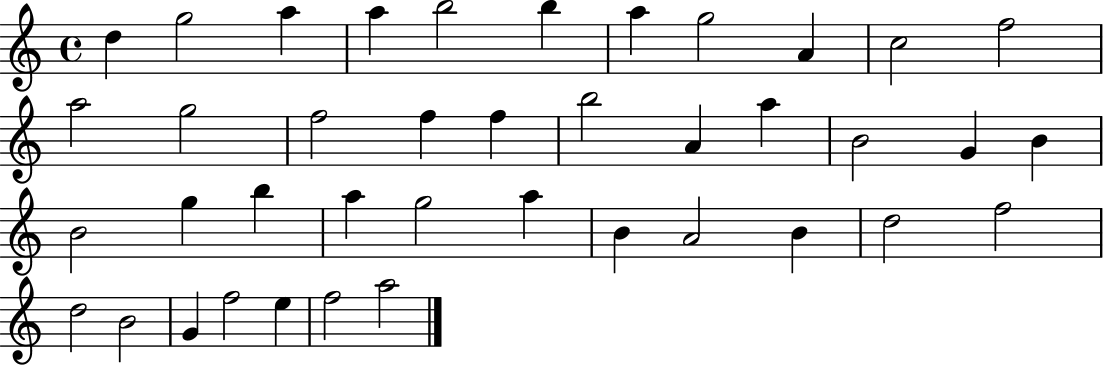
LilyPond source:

{
  \clef treble
  \time 4/4
  \defaultTimeSignature
  \key c \major
  d''4 g''2 a''4 | a''4 b''2 b''4 | a''4 g''2 a'4 | c''2 f''2 | \break a''2 g''2 | f''2 f''4 f''4 | b''2 a'4 a''4 | b'2 g'4 b'4 | \break b'2 g''4 b''4 | a''4 g''2 a''4 | b'4 a'2 b'4 | d''2 f''2 | \break d''2 b'2 | g'4 f''2 e''4 | f''2 a''2 | \bar "|."
}